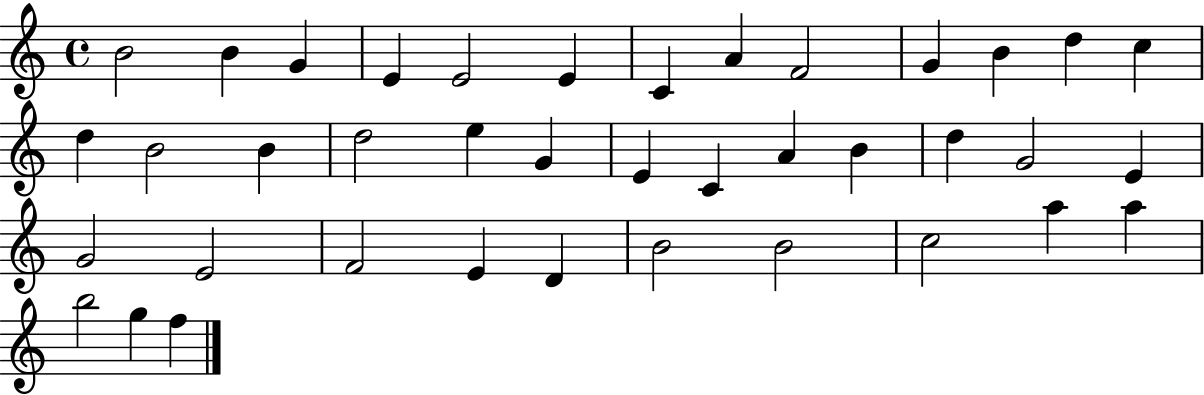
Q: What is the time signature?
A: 4/4